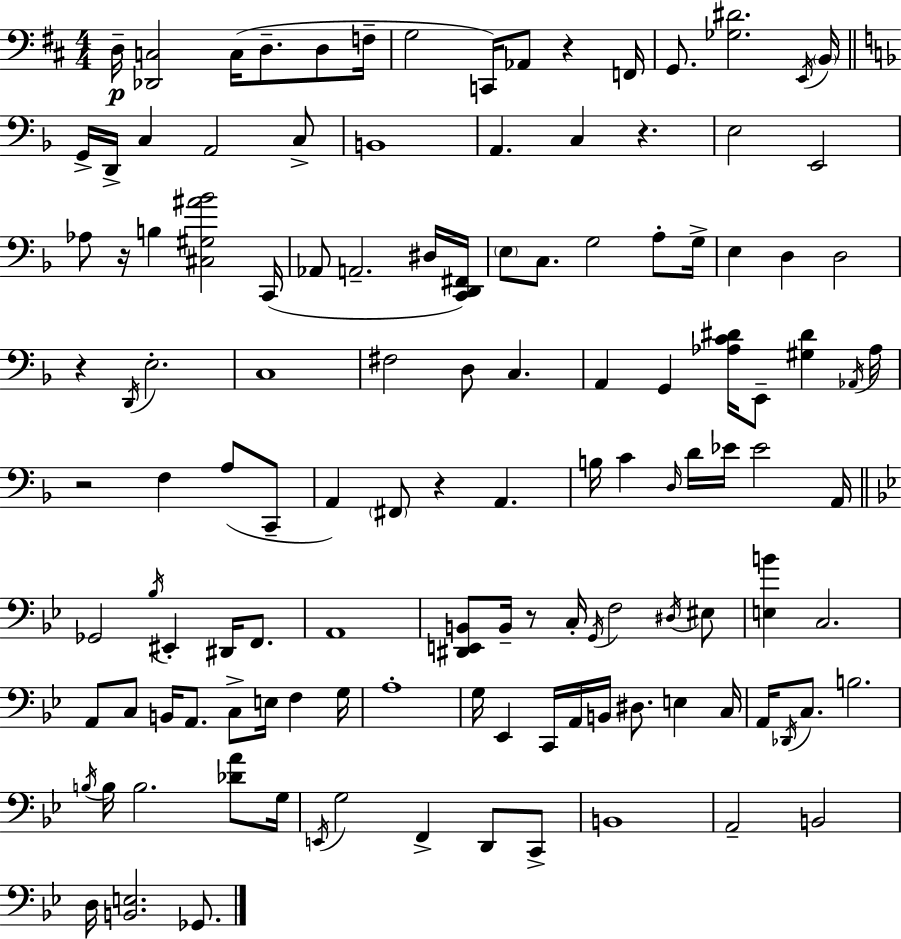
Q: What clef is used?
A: bass